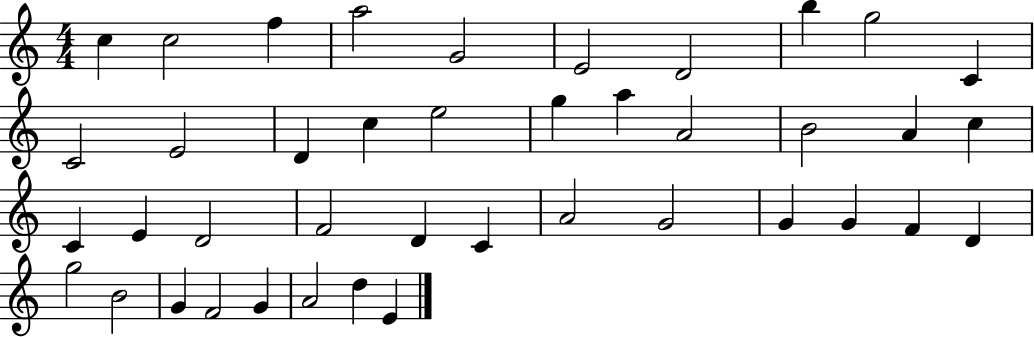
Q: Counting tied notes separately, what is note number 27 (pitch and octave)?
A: C4